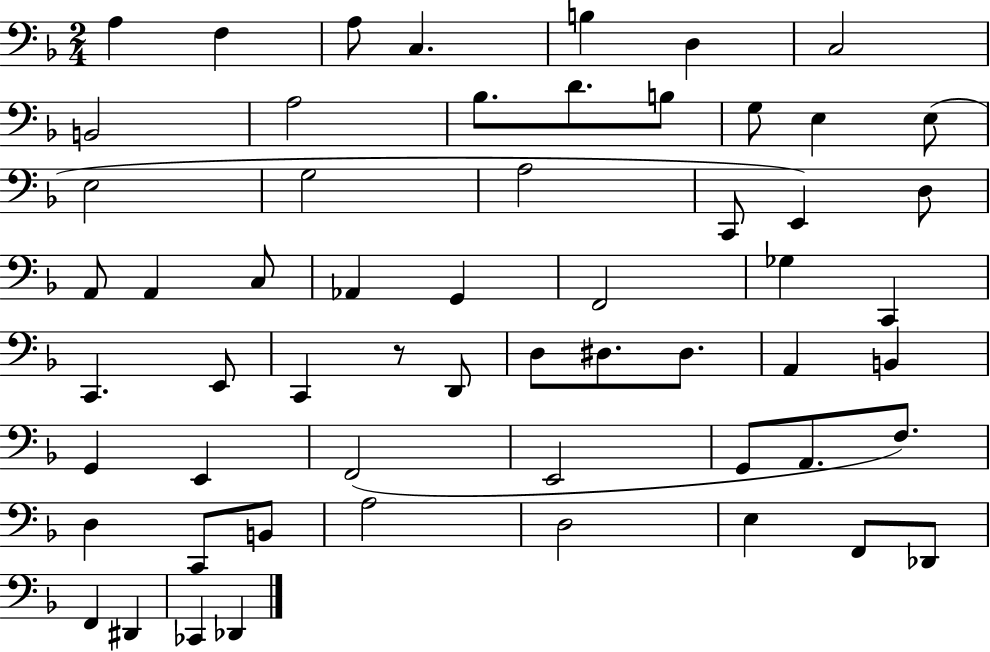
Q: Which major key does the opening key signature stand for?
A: F major